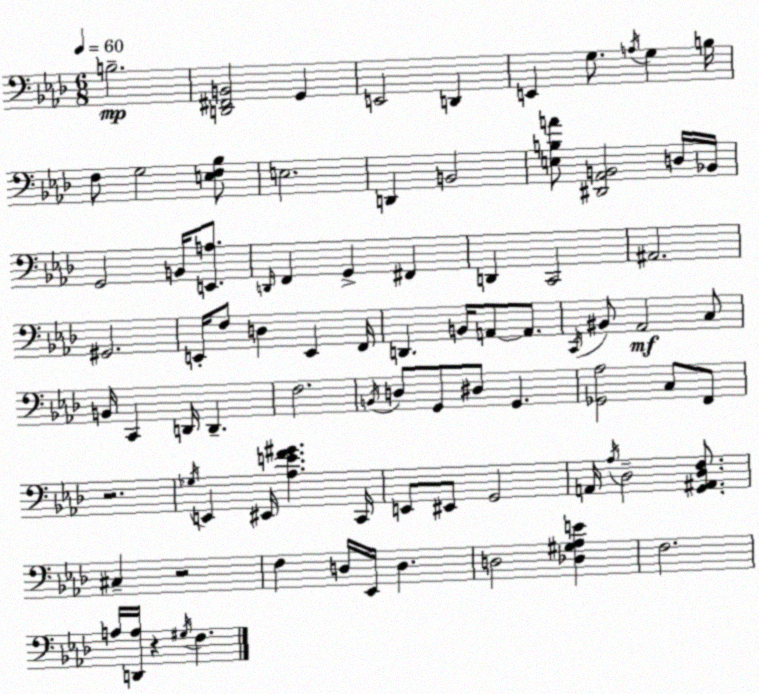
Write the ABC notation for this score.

X:1
T:
M:6/8
L:1/8
Q:1/4=60
K:Ab clef=bass
!mp!!tenuto!=B,6 | [=D,,^F,,=B,,]4 G,,2 | =E,,4 =D,,2 | =E,,2 G,3/2 {/=A,/2} G,2 =B,/2 |
F, G,4 [=E,F,B,] | =E,6 | =D,,2 =B,,4 | [=E,=B,=A] [^D,,_A,,=B,,]4 =D,/2 _B,,/2 |
G,,4 =B,,/2 [=E,,=A,]3/2 | {=D,,/2} F,,2 !accent!G,,2 ^F,,2 | =D,,2 C,,4 | ^A,,6 |
^G,,6 | .=E,,/2 F, =D,2 =E,,2 F,,/2 | =D,,3 =B,,/2 =A,,- =A,,3/2 | {/C,,/2} ^B,, !mf!A,,4 C, |
=B,,/2 C,,2 =D,,/2 !tenuto!=D,,3 | F,6 | {/=B,,/2} =D, G,, ^D, G,,3 | [_G,,A,]4 C, F,, |
z6 | {/_G,/2} =E,,2 ^E,,/2 [A,=EF^G]3 C,,/2 | =E,, ^E,, G,,4 | =A,,/2 {/_A,/2} !tenuto!D,4 [G,,^A,,D,F,]3/2 |
!tenuto!^C,2 z4 | F,2 =D,/2 E,,/2 =D,3 | =D,4 [_D,^G,A,=E]2 | F,6 |
=A,/2 [=D,,=A,]/2 z2 {/^G,/2} F,3 |]